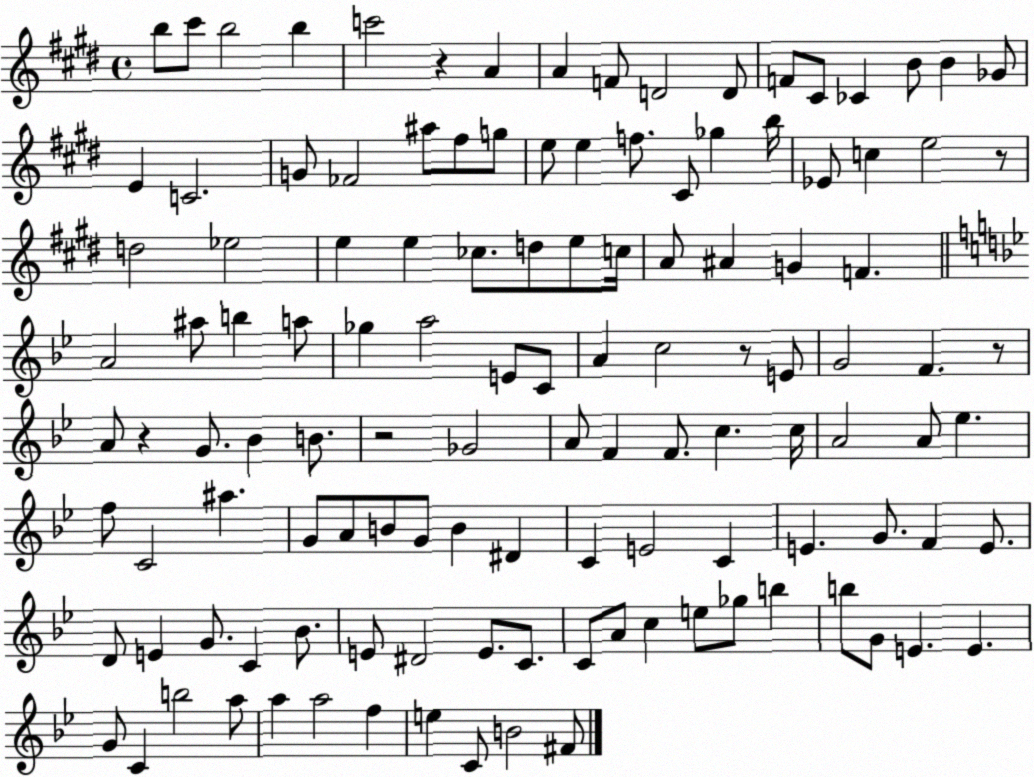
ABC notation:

X:1
T:
M:C
L:1/8
K:E
b c' b4 b2 | =c'4 z2 A2 | A2 =F =D4 =D | =F C _C2 B B2 _G |
E2 =C6 | =G _F4 ^a ^f =g | e e2 =f3/2 C _g2 b/2 | _E =c2 =e4 z |
=d4 _e4 | e2 e2 _c3/2 =d e =c/2 | A ^A2 =G2 =F3 ||
K:Bb
A4 ^a =b2 =a | _g2 a4 =E C | A2 c4 z =E | G4 F3 z |
A z2 G3/2 B2 =B3/2 | z4 _G4 | A F2 F3/2 c3 c/2 | A4 A e3 |
f C4 ^a3 | G A =B G =B2 ^D2 | C2 =E4 C2 | =E3 G3/2 F2 =E3/2 |
D =E2 G3/2 C2 B3/2 | =E ^D4 =E3/2 C3/2 | C A c2 =e _g =b2 | =b G =E3 =E3 |
G C2 =b4 a | a2 a4 f2 | =e2 C =B4 ^F |]